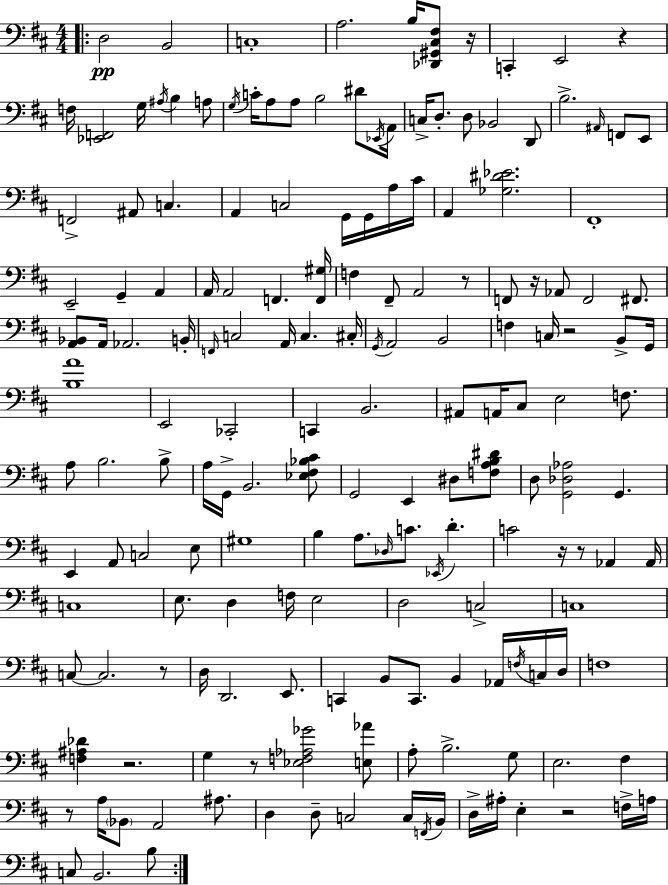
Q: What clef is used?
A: bass